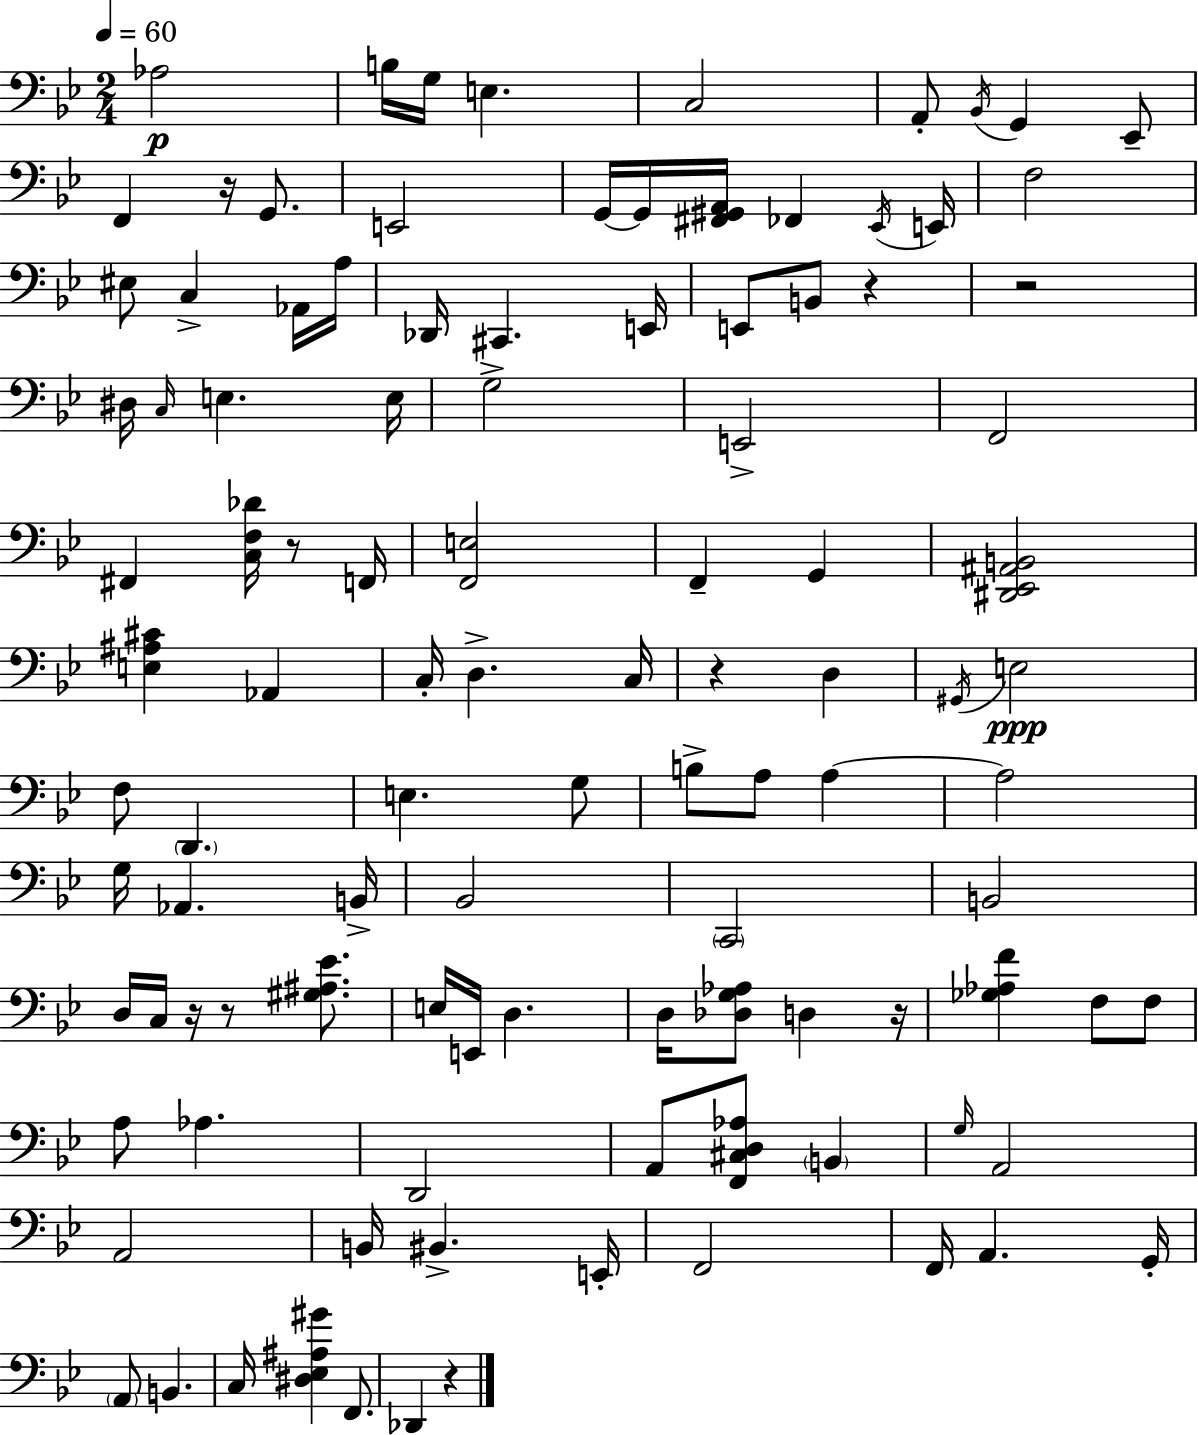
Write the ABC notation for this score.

X:1
T:
M:2/4
L:1/8
Q:1/4=60
K:Gm clef=bass
!p!_A,4 | =B,/2 G,/2 =E,3 | C,4 | .A,, {/B,,/2} G,,2 !tenuto!E,, |
F,,2 z/2 G,,3/2 | =E,,4 | G,,/2- G,,/2 [^F,,^G,,A,,]/2 _F,,2 {/E,,/2} =E,,/2 | F,4 |
^E, !accent!C,2 _A,,/2 =A,/2 | _D,,/2 ^C,,3 =E,,/2 | =E,, =B,, z2 | z4 |
^D,/2 {C,/2} =E,3 =E,/2 | !accent!G,4 | !accent!=E,,4 | F,,4 |
^F,,2 [C,=F,_D]/2 z =F,,/2 | [F,,=E,]4 | !tenuto!F,,2 G,,2 | [^D,,E,,^A,,=B,,]4 |
[=E,^A,^C]2 _A,,2 | .C,/2 !accent!D,3 C,/2 | z2 D,2 | {/^G,,/2} !ppp!=E,4 |
F, D,,3 | =E,3 G, | !accent!=B, A, A,2- | A,4 |
G,/2 _A,,3 !accent!=B,,/2 | B,,4 | C,,4 | =B,,4 |
D,/2 C,/2 z/2 z [^G,^A,E]3/2 | =E,/2 =E,,/2 D,3 | D,/2 [_D,G,_A,] =D,2 z/2 | [_G,_A,F]2 F, F, |
A, _A,3 | D,,4 | A,, [F,,^C,D,_A,] =B,,2 | {G,/2} A,,4 |
A,,4 | =B,,/2 !accent!^B,,3 .=E,,/2 | F,,4 | F,,/2 A,,3 .G,,/2 |
A,, =B,,3 | C,/2 [^D,E,^A,^G]2 F,,3/2 | _D,,2 z2 |]